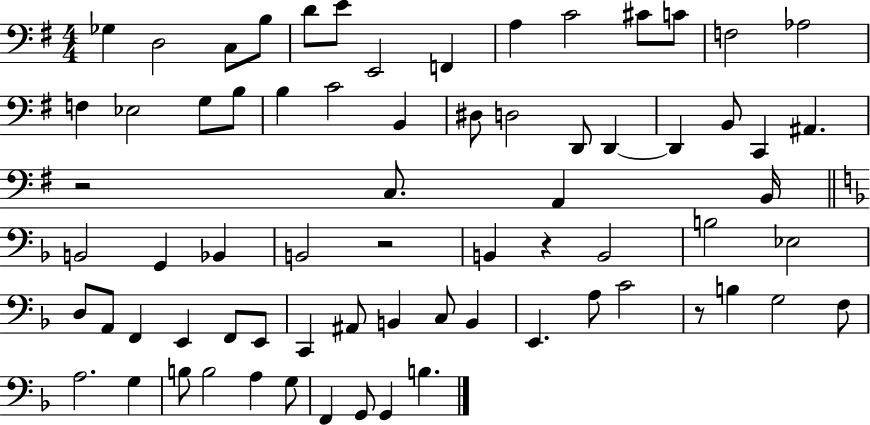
Gb3/q D3/h C3/e B3/e D4/e E4/e E2/h F2/q A3/q C4/h C#4/e C4/e F3/h Ab3/h F3/q Eb3/h G3/e B3/e B3/q C4/h B2/q D#3/e D3/h D2/e D2/q D2/q B2/e C2/q A#2/q. R/h C3/e. A2/q B2/s B2/h G2/q Bb2/q B2/h R/h B2/q R/q B2/h B3/h Eb3/h D3/e A2/e F2/q E2/q F2/e E2/e C2/q A#2/e B2/q C3/e B2/q E2/q. A3/e C4/h R/e B3/q G3/h F3/e A3/h. G3/q B3/e B3/h A3/q G3/e F2/q G2/e G2/q B3/q.